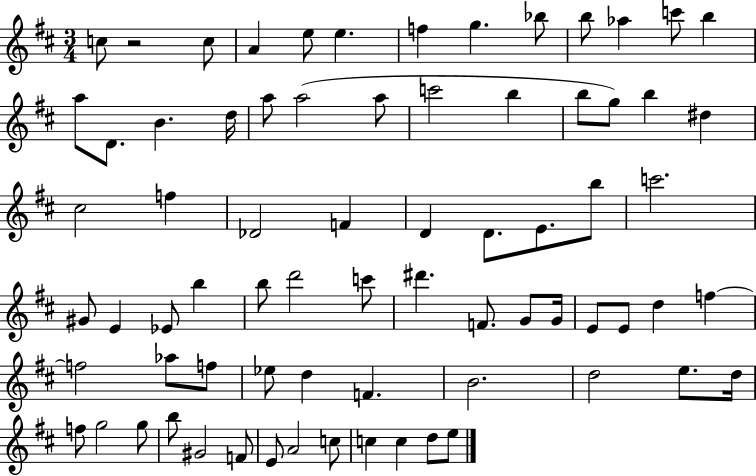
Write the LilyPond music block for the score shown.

{
  \clef treble
  \numericTimeSignature
  \time 3/4
  \key d \major
  c''8 r2 c''8 | a'4 e''8 e''4. | f''4 g''4. bes''8 | b''8 aes''4 c'''8 b''4 | \break a''8 d'8. b'4. d''16 | a''8 a''2( a''8 | c'''2 b''4 | b''8 g''8) b''4 dis''4 | \break cis''2 f''4 | des'2 f'4 | d'4 d'8. e'8. b''8 | c'''2. | \break gis'8 e'4 ees'8 b''4 | b''8 d'''2 c'''8 | dis'''4. f'8. g'8 g'16 | e'8 e'8 d''4 f''4~ | \break f''2 aes''8 f''8 | ees''8 d''4 f'4. | b'2. | d''2 e''8. d''16 | \break f''8 g''2 g''8 | b''8 gis'2 f'8 | e'8 a'2 c''8 | c''4 c''4 d''8 e''8 | \break \bar "|."
}